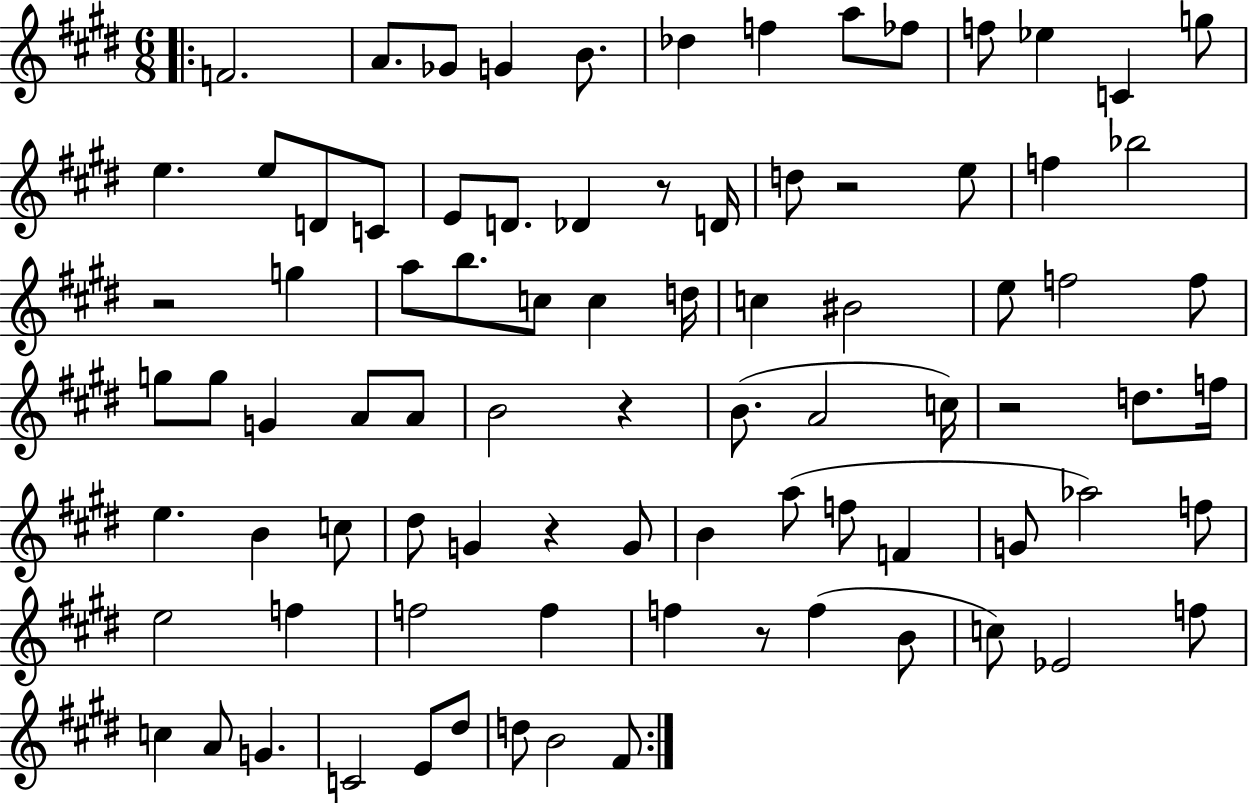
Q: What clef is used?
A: treble